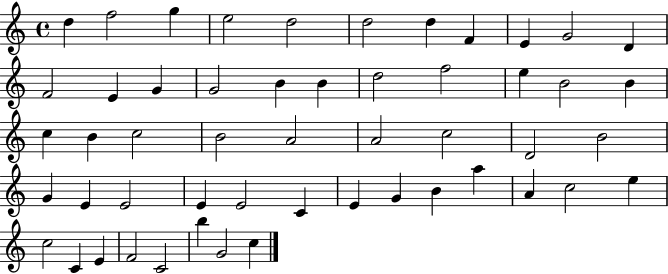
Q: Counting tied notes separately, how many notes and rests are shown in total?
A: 52